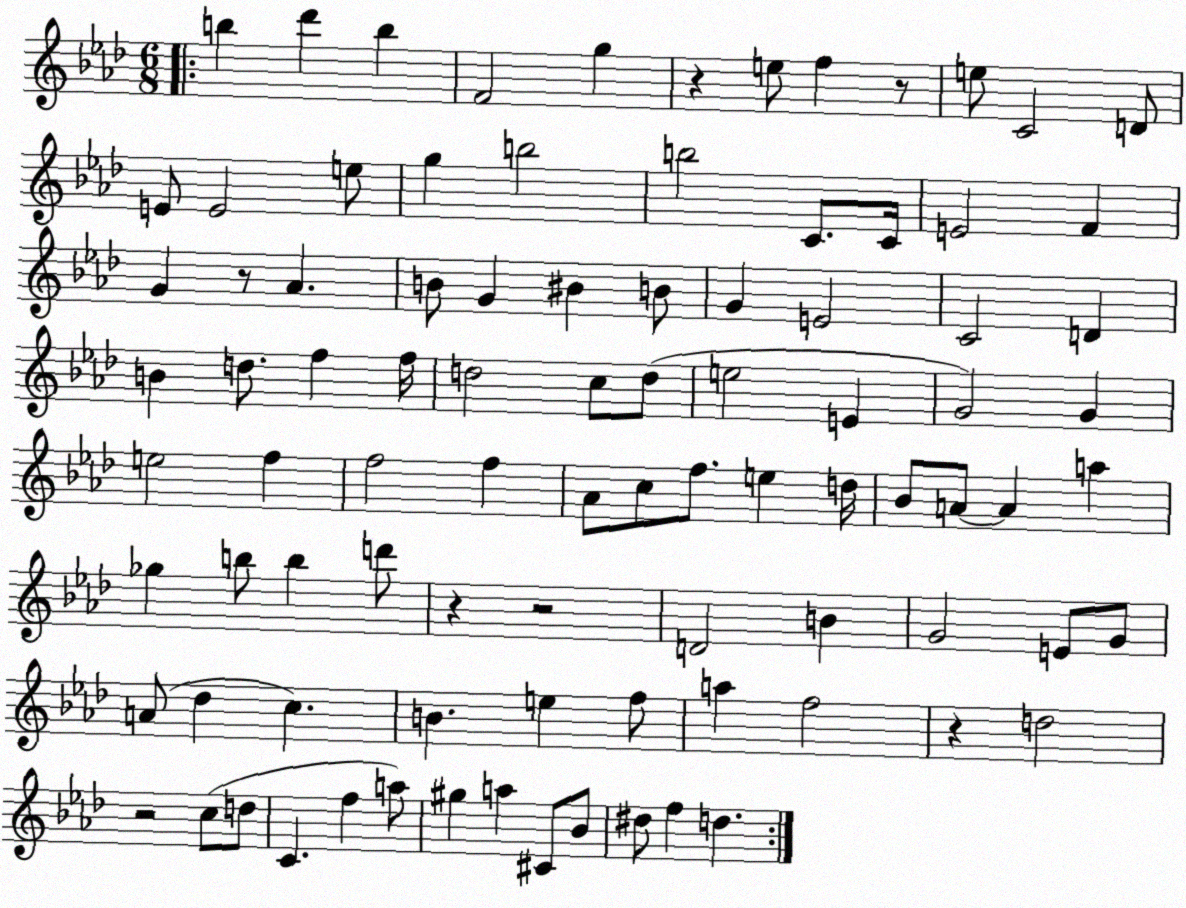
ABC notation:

X:1
T:
M:6/8
L:1/8
K:Ab
|: =b2 d'2 =b2 | F4 g2 | z2 =e f2 z | =e C4 =D |
=E =E4 =e | g2 =b4 | =b4 C3/2 C/2 | =E4 F2 |
G2 z A3 | =B G2 ^B2 =B | G2 =E4 | C4 =D2 |
=B2 =d3/2 f2 f/2 | =d4 c (=d | =e4 =E2 | G4) G2 |
=e4 f2 | f4 f2 | A c f3/2 =e2 =d/2 | B =A- =A2 =a2 |
_g2 =b =b2 =d' | z2 z4 | =D4 =B2 | G4 =E G |
(=A d2 c3) | =B3 =e2 f | =a2 f4 | z2 =d4 |
z4 (c =d | C3 f2 =a) | ^g2 =a2 ^C B | ^d f2 =d3 :|